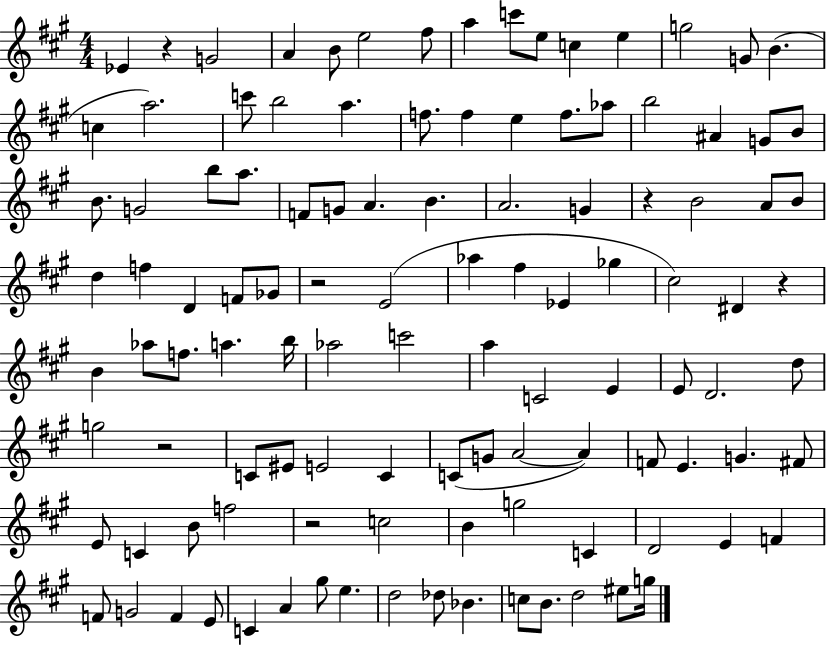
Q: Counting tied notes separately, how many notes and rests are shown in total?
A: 112